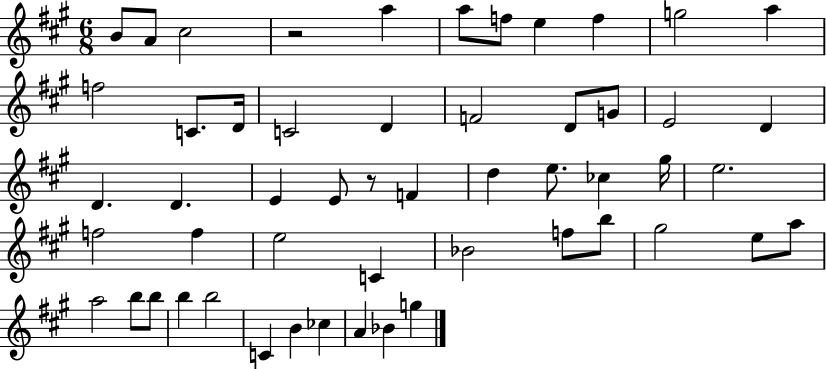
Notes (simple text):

B4/e A4/e C#5/h R/h A5/q A5/e F5/e E5/q F5/q G5/h A5/q F5/h C4/e. D4/s C4/h D4/q F4/h D4/e G4/e E4/h D4/q D4/q. D4/q. E4/q E4/e R/e F4/q D5/q E5/e. Cb5/q G#5/s E5/h. F5/h F5/q E5/h C4/q Bb4/h F5/e B5/e G#5/h E5/e A5/e A5/h B5/e B5/e B5/q B5/h C4/q B4/q Cb5/q A4/q Bb4/q G5/q